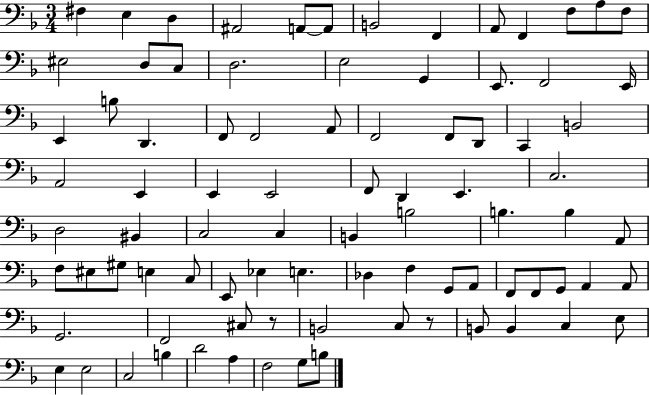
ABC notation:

X:1
T:
M:3/4
L:1/8
K:F clef=bass
^F,2 E,2 D,2 | ^A,,4 =A,,- =A,, | =B,,4 F,,2 | A,, F,,2 F, A, F, |
^E,4 D, C, | D,6 | E,4 G,,2 | E,,3/2 F,,4 E,,/2 |
E,,2 =B, D,,3 | F,, F,,4 A,, | F,,4 F,, D,, | C,,2 =B,,4 |
A,,4 E,,2 | E,,2 E,,4 | F,, D,,2 E,,3 | C,6 |
D,4 ^B,,2 | C,4 C,2 | =B,,2 =B,4 | =B,3 =B,2 A,, |
F, ^E, ^G, =E,2 C, | E,, _E,2 =E,3 | _D,2 F,2 G,, A,, | F,, F,, G,, A,,2 A,, |
G,,6 | F,,4 ^C, z | =B,,4 C, z | =B,, =B,,2 C,2 E, |
E,2 E,4 | C,4 =B,2 | D4 A,2 | F,4 G, =B, |]